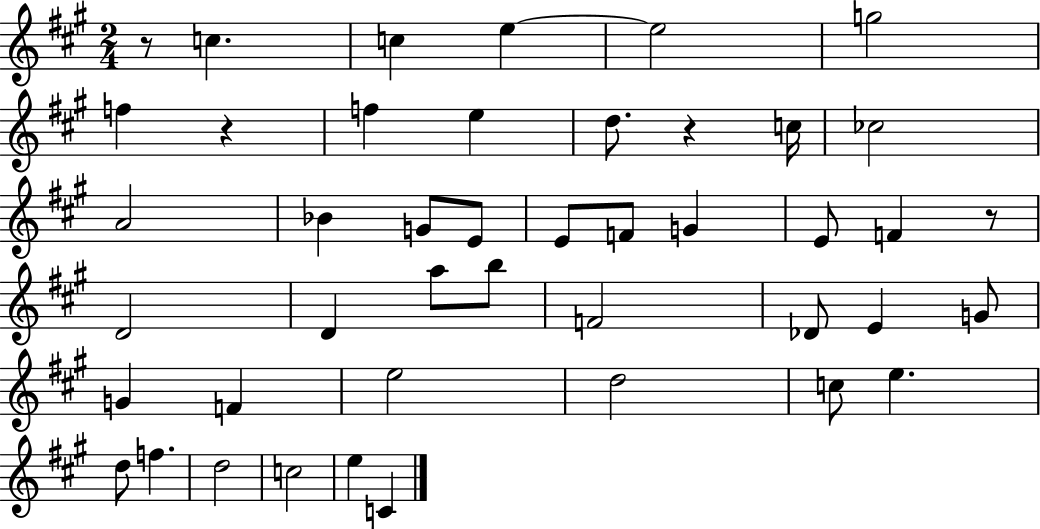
X:1
T:
M:2/4
L:1/8
K:A
z =c3 | =c2 e2- | e4 | =g4 |
=f2 z2 | =f2 e2 | d3/2 z2 =c/2 | _c4 |
A4 | _B2 =G E | E =F =G2 | E =F2 z |
D4 | D2 a b | =F4 | _D E2 =G |
=G2 =F2 | e4 | d4 | =c e3 |
d =f3 | d4 | =c4 | e2 =C2 |]